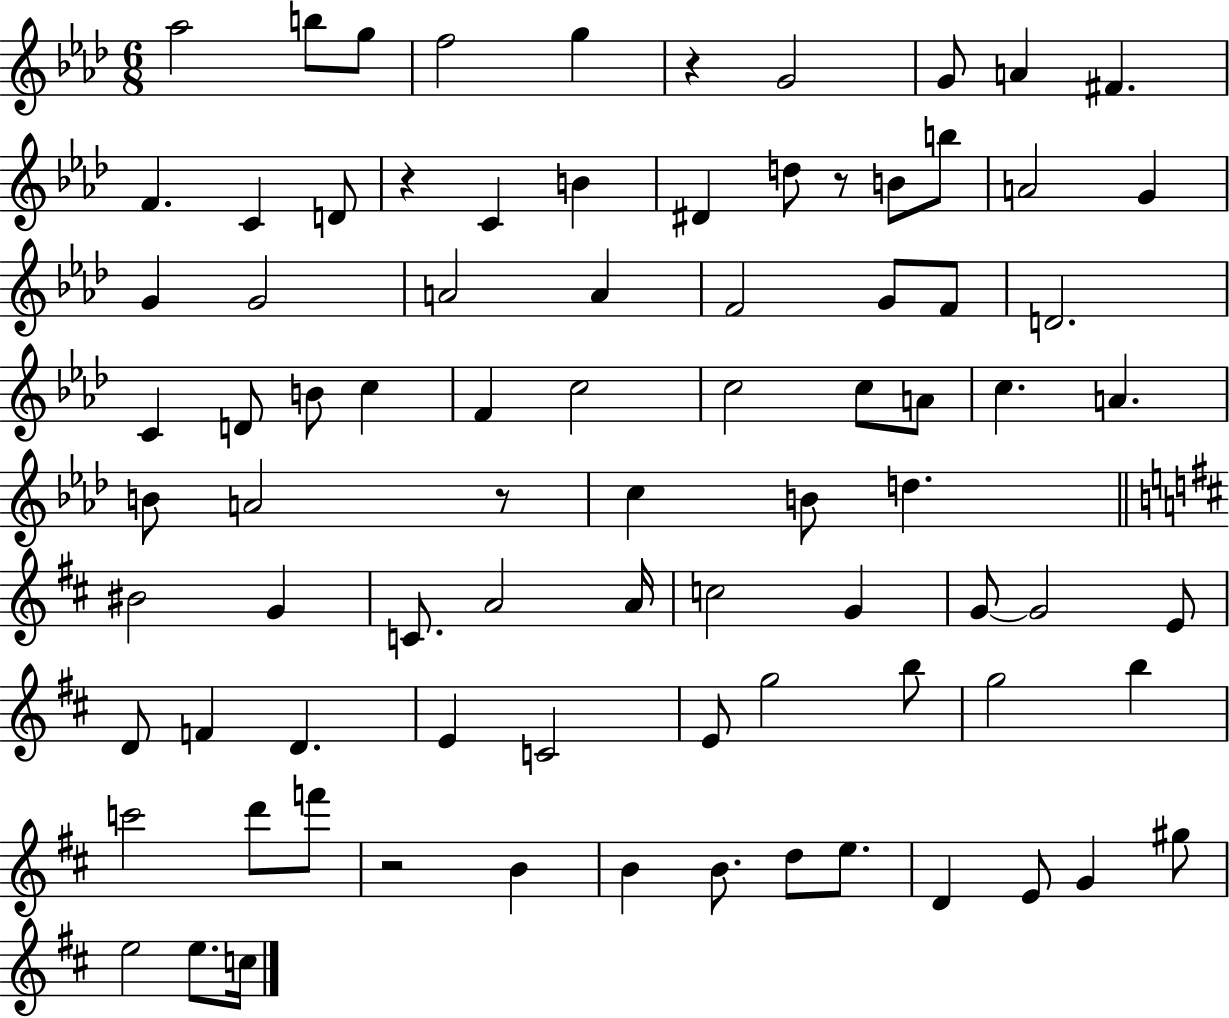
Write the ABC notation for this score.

X:1
T:
M:6/8
L:1/8
K:Ab
a4 =b g | f4 g2 | z2 G4 | G =A2 ^F3 |
F3 C2 =D | z2 C2 =B2 | ^D2 =d z =B =b | =A4 G2 |
G2 G4 | =A4 =A2 | F4 G F | =D6 |
C2 =D =B c2 | F2 c4 | c4 c =A | c3 =A3 |
=B =A4 z | c2 =B =d3 ||
K:Bm
^B4 G2 | =C3/2 A4 A/2 | =c4 G2 | G- G4 E |
D =F2 D3 | E2 =C4 | E g4 b | g4 b2 |
=c'4 d' =f' | z4 B2 | B2 B3/2 d e3/2 | D2 E G2 ^g |
e4 e3/2 =c/2 |]